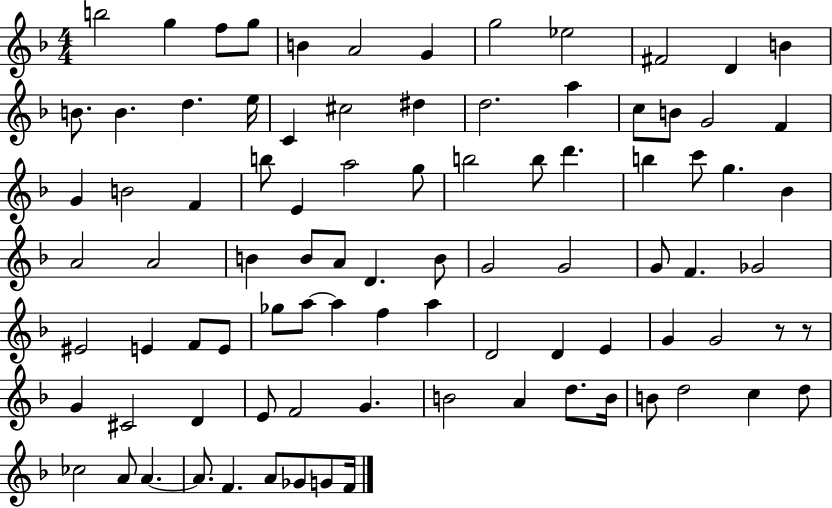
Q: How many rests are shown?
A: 2